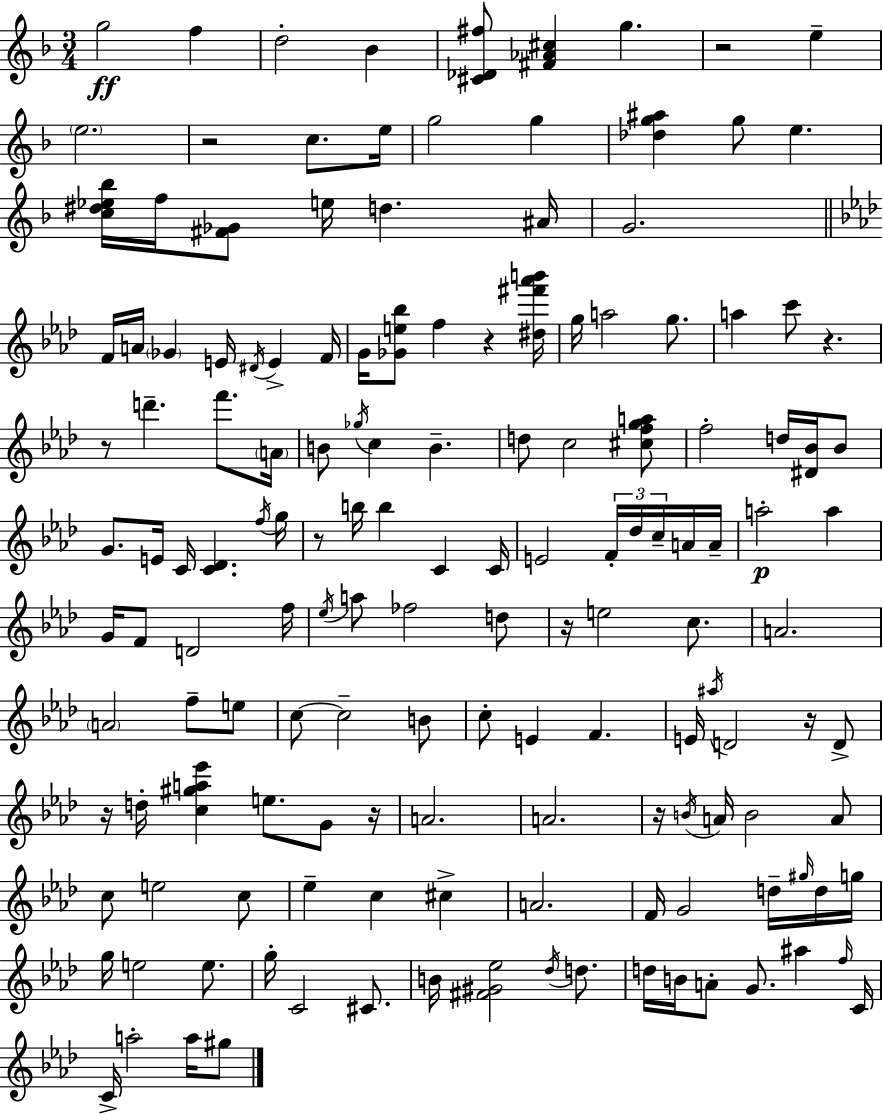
{
  \clef treble
  \numericTimeSignature
  \time 3/4
  \key d \minor
  g''2\ff f''4 | d''2-. bes'4 | <cis' des' fis''>8 <fis' aes' cis''>4 g''4. | r2 e''4-- | \break \parenthesize e''2. | r2 c''8. e''16 | g''2 g''4 | <des'' g'' ais''>4 g''8 e''4. | \break <c'' dis'' ees'' bes''>16 f''16 <fis' ges'>8 e''16 d''4. ais'16 | g'2. | \bar "||" \break \key f \minor f'16 a'16 \parenthesize ges'4 e'16 \acciaccatura { dis'16 } e'4-> f'16 | g'16 <ges' e'' bes''>8 f''4 r4 <dis'' fis''' aes''' b'''>16 | g''16 a''2 g''8. | a''4 c'''8 r4. | \break r8 d'''4.-- f'''8. \parenthesize a'16 | b'8 \acciaccatura { ges''16 } c''4 b'4.-- | d''8 c''2 <cis'' f'' g'' a''>8 | f''2-. d''16 <dis' bes'>16 bes'8 | \break g'8. e'16 c'16 <c' des'>4. \acciaccatura { f''16 } g''16 | r8 b''16 b''4 c'4 c'16 | e'2 \tuplet 3/2 { f'16-. des''16 c''16-- } a'16 a'16-- | a''2-.\p a''4 | \break g'16 f'8 d'2 f''16 | \acciaccatura { ees''16 } a''8 fes''2 d''8 | r16 e''2 c''8. | a'2. | \break \parenthesize a'2 f''8-- e''8 | c''8~ c''2-- b'8 | c''8-. e'4 f'4. | e'16 \acciaccatura { ais''16 } d'2 r16 d'8-> | \break r16 d''16-. <c'' gis'' a'' ees'''>4 e''8. g'8 r16 | a'2. | a'2. | r16 \acciaccatura { b'16 } a'16 b'2 a'8 | \break c''8 e''2 c''8 | ees''4-- c''4 cis''4-> | a'2. | f'16 g'2 d''16-- \grace { gis''16 } d''16 g''16 | \break g''16 e''2 e''8. | g''16-. c'2 cis'8. | b'16 <fis' gis' ees''>2 \acciaccatura { des''16 } d''8. | d''16 b'16 a'8-. g'8. ais''4 \grace { f''16 } c'16 | \break c'16-> a''2-. a''16 gis''8 | \bar "|."
}